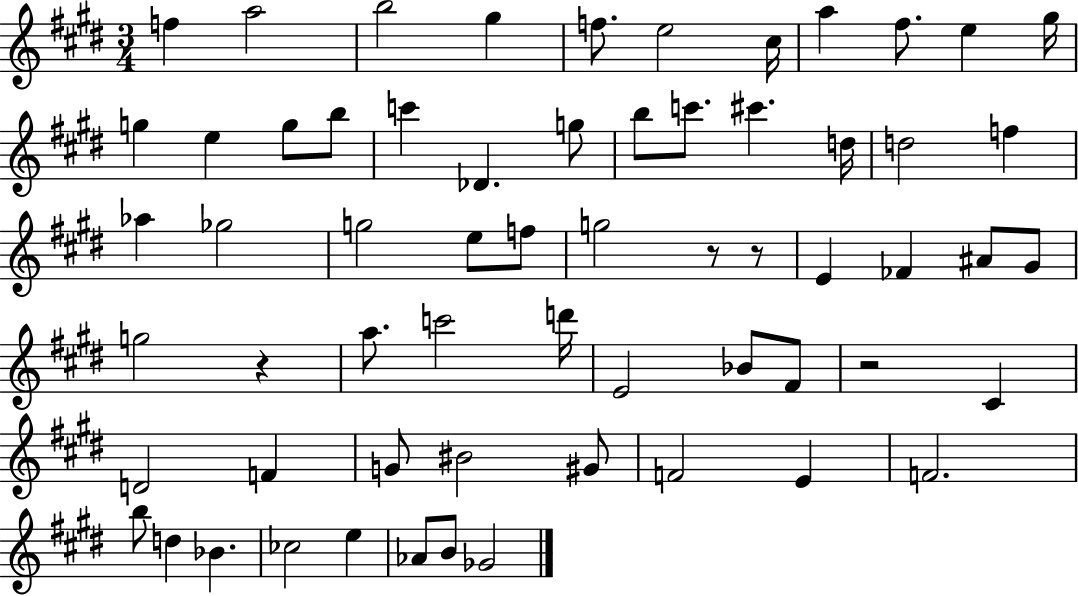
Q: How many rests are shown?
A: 4